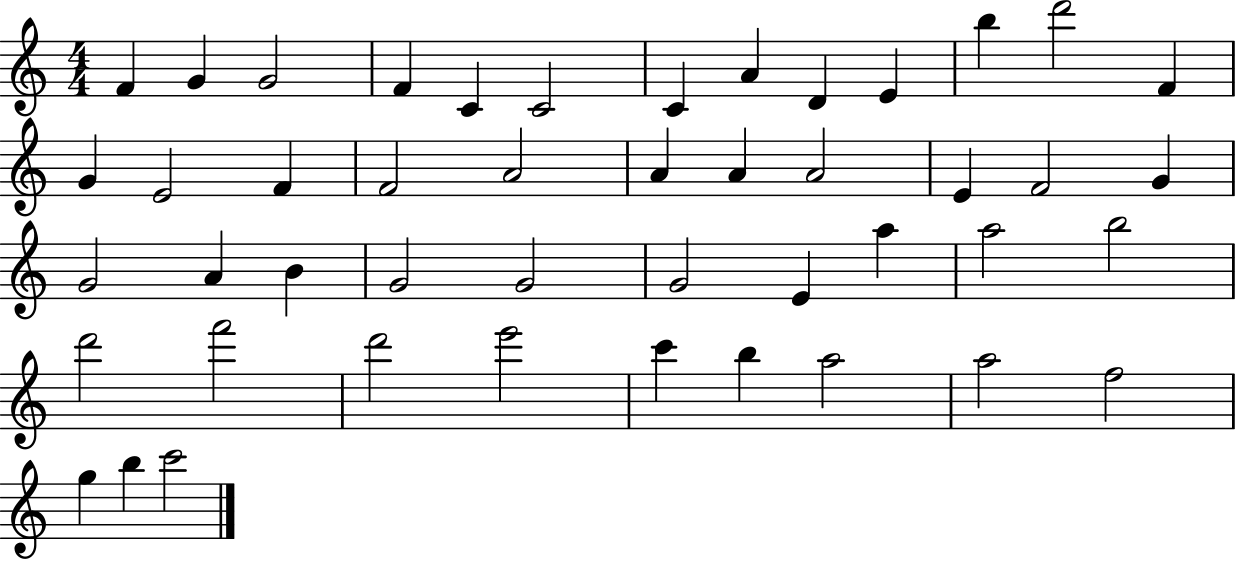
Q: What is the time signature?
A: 4/4